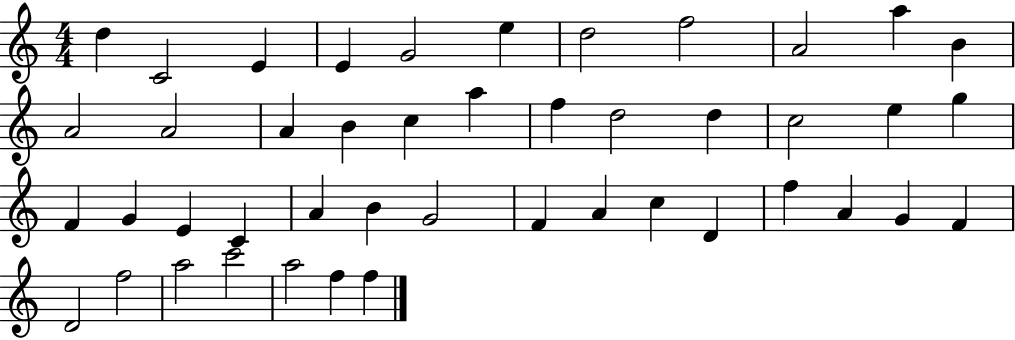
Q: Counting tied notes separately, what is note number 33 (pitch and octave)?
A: C5